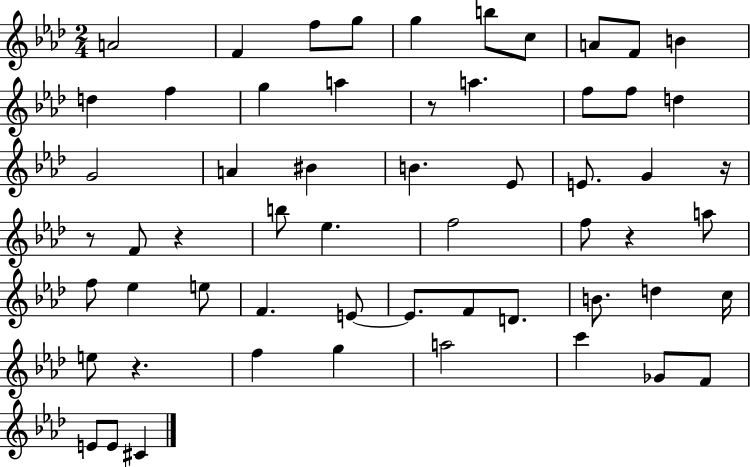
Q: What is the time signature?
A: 2/4